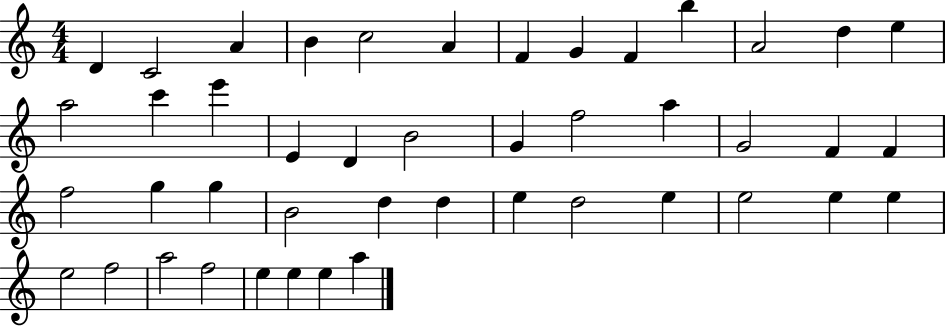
{
  \clef treble
  \numericTimeSignature
  \time 4/4
  \key c \major
  d'4 c'2 a'4 | b'4 c''2 a'4 | f'4 g'4 f'4 b''4 | a'2 d''4 e''4 | \break a''2 c'''4 e'''4 | e'4 d'4 b'2 | g'4 f''2 a''4 | g'2 f'4 f'4 | \break f''2 g''4 g''4 | b'2 d''4 d''4 | e''4 d''2 e''4 | e''2 e''4 e''4 | \break e''2 f''2 | a''2 f''2 | e''4 e''4 e''4 a''4 | \bar "|."
}